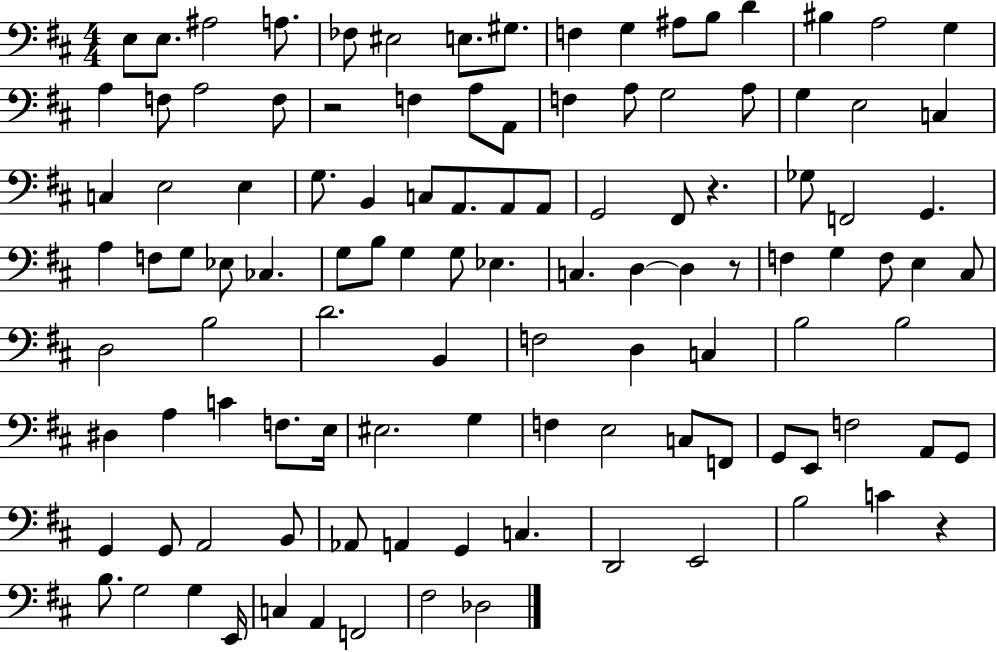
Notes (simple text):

E3/e E3/e. A#3/h A3/e. Fb3/e E#3/h E3/e. G#3/e. F3/q G3/q A#3/e B3/e D4/q B#3/q A3/h G3/q A3/q F3/e A3/h F3/e R/h F3/q A3/e A2/e F3/q A3/e G3/h A3/e G3/q E3/h C3/q C3/q E3/h E3/q G3/e. B2/q C3/e A2/e. A2/e A2/e G2/h F#2/e R/q. Gb3/e F2/h G2/q. A3/q F3/e G3/e Eb3/e Cb3/q. G3/e B3/e G3/q G3/e Eb3/q. C3/q. D3/q D3/q R/e F3/q G3/q F3/e E3/q C#3/e D3/h B3/h D4/h. B2/q F3/h D3/q C3/q B3/h B3/h D#3/q A3/q C4/q F3/e. E3/s E#3/h. G3/q F3/q E3/h C3/e F2/e G2/e E2/e F3/h A2/e G2/e G2/q G2/e A2/h B2/e Ab2/e A2/q G2/q C3/q. D2/h E2/h B3/h C4/q R/q B3/e. G3/h G3/q E2/s C3/q A2/q F2/h F#3/h Db3/h